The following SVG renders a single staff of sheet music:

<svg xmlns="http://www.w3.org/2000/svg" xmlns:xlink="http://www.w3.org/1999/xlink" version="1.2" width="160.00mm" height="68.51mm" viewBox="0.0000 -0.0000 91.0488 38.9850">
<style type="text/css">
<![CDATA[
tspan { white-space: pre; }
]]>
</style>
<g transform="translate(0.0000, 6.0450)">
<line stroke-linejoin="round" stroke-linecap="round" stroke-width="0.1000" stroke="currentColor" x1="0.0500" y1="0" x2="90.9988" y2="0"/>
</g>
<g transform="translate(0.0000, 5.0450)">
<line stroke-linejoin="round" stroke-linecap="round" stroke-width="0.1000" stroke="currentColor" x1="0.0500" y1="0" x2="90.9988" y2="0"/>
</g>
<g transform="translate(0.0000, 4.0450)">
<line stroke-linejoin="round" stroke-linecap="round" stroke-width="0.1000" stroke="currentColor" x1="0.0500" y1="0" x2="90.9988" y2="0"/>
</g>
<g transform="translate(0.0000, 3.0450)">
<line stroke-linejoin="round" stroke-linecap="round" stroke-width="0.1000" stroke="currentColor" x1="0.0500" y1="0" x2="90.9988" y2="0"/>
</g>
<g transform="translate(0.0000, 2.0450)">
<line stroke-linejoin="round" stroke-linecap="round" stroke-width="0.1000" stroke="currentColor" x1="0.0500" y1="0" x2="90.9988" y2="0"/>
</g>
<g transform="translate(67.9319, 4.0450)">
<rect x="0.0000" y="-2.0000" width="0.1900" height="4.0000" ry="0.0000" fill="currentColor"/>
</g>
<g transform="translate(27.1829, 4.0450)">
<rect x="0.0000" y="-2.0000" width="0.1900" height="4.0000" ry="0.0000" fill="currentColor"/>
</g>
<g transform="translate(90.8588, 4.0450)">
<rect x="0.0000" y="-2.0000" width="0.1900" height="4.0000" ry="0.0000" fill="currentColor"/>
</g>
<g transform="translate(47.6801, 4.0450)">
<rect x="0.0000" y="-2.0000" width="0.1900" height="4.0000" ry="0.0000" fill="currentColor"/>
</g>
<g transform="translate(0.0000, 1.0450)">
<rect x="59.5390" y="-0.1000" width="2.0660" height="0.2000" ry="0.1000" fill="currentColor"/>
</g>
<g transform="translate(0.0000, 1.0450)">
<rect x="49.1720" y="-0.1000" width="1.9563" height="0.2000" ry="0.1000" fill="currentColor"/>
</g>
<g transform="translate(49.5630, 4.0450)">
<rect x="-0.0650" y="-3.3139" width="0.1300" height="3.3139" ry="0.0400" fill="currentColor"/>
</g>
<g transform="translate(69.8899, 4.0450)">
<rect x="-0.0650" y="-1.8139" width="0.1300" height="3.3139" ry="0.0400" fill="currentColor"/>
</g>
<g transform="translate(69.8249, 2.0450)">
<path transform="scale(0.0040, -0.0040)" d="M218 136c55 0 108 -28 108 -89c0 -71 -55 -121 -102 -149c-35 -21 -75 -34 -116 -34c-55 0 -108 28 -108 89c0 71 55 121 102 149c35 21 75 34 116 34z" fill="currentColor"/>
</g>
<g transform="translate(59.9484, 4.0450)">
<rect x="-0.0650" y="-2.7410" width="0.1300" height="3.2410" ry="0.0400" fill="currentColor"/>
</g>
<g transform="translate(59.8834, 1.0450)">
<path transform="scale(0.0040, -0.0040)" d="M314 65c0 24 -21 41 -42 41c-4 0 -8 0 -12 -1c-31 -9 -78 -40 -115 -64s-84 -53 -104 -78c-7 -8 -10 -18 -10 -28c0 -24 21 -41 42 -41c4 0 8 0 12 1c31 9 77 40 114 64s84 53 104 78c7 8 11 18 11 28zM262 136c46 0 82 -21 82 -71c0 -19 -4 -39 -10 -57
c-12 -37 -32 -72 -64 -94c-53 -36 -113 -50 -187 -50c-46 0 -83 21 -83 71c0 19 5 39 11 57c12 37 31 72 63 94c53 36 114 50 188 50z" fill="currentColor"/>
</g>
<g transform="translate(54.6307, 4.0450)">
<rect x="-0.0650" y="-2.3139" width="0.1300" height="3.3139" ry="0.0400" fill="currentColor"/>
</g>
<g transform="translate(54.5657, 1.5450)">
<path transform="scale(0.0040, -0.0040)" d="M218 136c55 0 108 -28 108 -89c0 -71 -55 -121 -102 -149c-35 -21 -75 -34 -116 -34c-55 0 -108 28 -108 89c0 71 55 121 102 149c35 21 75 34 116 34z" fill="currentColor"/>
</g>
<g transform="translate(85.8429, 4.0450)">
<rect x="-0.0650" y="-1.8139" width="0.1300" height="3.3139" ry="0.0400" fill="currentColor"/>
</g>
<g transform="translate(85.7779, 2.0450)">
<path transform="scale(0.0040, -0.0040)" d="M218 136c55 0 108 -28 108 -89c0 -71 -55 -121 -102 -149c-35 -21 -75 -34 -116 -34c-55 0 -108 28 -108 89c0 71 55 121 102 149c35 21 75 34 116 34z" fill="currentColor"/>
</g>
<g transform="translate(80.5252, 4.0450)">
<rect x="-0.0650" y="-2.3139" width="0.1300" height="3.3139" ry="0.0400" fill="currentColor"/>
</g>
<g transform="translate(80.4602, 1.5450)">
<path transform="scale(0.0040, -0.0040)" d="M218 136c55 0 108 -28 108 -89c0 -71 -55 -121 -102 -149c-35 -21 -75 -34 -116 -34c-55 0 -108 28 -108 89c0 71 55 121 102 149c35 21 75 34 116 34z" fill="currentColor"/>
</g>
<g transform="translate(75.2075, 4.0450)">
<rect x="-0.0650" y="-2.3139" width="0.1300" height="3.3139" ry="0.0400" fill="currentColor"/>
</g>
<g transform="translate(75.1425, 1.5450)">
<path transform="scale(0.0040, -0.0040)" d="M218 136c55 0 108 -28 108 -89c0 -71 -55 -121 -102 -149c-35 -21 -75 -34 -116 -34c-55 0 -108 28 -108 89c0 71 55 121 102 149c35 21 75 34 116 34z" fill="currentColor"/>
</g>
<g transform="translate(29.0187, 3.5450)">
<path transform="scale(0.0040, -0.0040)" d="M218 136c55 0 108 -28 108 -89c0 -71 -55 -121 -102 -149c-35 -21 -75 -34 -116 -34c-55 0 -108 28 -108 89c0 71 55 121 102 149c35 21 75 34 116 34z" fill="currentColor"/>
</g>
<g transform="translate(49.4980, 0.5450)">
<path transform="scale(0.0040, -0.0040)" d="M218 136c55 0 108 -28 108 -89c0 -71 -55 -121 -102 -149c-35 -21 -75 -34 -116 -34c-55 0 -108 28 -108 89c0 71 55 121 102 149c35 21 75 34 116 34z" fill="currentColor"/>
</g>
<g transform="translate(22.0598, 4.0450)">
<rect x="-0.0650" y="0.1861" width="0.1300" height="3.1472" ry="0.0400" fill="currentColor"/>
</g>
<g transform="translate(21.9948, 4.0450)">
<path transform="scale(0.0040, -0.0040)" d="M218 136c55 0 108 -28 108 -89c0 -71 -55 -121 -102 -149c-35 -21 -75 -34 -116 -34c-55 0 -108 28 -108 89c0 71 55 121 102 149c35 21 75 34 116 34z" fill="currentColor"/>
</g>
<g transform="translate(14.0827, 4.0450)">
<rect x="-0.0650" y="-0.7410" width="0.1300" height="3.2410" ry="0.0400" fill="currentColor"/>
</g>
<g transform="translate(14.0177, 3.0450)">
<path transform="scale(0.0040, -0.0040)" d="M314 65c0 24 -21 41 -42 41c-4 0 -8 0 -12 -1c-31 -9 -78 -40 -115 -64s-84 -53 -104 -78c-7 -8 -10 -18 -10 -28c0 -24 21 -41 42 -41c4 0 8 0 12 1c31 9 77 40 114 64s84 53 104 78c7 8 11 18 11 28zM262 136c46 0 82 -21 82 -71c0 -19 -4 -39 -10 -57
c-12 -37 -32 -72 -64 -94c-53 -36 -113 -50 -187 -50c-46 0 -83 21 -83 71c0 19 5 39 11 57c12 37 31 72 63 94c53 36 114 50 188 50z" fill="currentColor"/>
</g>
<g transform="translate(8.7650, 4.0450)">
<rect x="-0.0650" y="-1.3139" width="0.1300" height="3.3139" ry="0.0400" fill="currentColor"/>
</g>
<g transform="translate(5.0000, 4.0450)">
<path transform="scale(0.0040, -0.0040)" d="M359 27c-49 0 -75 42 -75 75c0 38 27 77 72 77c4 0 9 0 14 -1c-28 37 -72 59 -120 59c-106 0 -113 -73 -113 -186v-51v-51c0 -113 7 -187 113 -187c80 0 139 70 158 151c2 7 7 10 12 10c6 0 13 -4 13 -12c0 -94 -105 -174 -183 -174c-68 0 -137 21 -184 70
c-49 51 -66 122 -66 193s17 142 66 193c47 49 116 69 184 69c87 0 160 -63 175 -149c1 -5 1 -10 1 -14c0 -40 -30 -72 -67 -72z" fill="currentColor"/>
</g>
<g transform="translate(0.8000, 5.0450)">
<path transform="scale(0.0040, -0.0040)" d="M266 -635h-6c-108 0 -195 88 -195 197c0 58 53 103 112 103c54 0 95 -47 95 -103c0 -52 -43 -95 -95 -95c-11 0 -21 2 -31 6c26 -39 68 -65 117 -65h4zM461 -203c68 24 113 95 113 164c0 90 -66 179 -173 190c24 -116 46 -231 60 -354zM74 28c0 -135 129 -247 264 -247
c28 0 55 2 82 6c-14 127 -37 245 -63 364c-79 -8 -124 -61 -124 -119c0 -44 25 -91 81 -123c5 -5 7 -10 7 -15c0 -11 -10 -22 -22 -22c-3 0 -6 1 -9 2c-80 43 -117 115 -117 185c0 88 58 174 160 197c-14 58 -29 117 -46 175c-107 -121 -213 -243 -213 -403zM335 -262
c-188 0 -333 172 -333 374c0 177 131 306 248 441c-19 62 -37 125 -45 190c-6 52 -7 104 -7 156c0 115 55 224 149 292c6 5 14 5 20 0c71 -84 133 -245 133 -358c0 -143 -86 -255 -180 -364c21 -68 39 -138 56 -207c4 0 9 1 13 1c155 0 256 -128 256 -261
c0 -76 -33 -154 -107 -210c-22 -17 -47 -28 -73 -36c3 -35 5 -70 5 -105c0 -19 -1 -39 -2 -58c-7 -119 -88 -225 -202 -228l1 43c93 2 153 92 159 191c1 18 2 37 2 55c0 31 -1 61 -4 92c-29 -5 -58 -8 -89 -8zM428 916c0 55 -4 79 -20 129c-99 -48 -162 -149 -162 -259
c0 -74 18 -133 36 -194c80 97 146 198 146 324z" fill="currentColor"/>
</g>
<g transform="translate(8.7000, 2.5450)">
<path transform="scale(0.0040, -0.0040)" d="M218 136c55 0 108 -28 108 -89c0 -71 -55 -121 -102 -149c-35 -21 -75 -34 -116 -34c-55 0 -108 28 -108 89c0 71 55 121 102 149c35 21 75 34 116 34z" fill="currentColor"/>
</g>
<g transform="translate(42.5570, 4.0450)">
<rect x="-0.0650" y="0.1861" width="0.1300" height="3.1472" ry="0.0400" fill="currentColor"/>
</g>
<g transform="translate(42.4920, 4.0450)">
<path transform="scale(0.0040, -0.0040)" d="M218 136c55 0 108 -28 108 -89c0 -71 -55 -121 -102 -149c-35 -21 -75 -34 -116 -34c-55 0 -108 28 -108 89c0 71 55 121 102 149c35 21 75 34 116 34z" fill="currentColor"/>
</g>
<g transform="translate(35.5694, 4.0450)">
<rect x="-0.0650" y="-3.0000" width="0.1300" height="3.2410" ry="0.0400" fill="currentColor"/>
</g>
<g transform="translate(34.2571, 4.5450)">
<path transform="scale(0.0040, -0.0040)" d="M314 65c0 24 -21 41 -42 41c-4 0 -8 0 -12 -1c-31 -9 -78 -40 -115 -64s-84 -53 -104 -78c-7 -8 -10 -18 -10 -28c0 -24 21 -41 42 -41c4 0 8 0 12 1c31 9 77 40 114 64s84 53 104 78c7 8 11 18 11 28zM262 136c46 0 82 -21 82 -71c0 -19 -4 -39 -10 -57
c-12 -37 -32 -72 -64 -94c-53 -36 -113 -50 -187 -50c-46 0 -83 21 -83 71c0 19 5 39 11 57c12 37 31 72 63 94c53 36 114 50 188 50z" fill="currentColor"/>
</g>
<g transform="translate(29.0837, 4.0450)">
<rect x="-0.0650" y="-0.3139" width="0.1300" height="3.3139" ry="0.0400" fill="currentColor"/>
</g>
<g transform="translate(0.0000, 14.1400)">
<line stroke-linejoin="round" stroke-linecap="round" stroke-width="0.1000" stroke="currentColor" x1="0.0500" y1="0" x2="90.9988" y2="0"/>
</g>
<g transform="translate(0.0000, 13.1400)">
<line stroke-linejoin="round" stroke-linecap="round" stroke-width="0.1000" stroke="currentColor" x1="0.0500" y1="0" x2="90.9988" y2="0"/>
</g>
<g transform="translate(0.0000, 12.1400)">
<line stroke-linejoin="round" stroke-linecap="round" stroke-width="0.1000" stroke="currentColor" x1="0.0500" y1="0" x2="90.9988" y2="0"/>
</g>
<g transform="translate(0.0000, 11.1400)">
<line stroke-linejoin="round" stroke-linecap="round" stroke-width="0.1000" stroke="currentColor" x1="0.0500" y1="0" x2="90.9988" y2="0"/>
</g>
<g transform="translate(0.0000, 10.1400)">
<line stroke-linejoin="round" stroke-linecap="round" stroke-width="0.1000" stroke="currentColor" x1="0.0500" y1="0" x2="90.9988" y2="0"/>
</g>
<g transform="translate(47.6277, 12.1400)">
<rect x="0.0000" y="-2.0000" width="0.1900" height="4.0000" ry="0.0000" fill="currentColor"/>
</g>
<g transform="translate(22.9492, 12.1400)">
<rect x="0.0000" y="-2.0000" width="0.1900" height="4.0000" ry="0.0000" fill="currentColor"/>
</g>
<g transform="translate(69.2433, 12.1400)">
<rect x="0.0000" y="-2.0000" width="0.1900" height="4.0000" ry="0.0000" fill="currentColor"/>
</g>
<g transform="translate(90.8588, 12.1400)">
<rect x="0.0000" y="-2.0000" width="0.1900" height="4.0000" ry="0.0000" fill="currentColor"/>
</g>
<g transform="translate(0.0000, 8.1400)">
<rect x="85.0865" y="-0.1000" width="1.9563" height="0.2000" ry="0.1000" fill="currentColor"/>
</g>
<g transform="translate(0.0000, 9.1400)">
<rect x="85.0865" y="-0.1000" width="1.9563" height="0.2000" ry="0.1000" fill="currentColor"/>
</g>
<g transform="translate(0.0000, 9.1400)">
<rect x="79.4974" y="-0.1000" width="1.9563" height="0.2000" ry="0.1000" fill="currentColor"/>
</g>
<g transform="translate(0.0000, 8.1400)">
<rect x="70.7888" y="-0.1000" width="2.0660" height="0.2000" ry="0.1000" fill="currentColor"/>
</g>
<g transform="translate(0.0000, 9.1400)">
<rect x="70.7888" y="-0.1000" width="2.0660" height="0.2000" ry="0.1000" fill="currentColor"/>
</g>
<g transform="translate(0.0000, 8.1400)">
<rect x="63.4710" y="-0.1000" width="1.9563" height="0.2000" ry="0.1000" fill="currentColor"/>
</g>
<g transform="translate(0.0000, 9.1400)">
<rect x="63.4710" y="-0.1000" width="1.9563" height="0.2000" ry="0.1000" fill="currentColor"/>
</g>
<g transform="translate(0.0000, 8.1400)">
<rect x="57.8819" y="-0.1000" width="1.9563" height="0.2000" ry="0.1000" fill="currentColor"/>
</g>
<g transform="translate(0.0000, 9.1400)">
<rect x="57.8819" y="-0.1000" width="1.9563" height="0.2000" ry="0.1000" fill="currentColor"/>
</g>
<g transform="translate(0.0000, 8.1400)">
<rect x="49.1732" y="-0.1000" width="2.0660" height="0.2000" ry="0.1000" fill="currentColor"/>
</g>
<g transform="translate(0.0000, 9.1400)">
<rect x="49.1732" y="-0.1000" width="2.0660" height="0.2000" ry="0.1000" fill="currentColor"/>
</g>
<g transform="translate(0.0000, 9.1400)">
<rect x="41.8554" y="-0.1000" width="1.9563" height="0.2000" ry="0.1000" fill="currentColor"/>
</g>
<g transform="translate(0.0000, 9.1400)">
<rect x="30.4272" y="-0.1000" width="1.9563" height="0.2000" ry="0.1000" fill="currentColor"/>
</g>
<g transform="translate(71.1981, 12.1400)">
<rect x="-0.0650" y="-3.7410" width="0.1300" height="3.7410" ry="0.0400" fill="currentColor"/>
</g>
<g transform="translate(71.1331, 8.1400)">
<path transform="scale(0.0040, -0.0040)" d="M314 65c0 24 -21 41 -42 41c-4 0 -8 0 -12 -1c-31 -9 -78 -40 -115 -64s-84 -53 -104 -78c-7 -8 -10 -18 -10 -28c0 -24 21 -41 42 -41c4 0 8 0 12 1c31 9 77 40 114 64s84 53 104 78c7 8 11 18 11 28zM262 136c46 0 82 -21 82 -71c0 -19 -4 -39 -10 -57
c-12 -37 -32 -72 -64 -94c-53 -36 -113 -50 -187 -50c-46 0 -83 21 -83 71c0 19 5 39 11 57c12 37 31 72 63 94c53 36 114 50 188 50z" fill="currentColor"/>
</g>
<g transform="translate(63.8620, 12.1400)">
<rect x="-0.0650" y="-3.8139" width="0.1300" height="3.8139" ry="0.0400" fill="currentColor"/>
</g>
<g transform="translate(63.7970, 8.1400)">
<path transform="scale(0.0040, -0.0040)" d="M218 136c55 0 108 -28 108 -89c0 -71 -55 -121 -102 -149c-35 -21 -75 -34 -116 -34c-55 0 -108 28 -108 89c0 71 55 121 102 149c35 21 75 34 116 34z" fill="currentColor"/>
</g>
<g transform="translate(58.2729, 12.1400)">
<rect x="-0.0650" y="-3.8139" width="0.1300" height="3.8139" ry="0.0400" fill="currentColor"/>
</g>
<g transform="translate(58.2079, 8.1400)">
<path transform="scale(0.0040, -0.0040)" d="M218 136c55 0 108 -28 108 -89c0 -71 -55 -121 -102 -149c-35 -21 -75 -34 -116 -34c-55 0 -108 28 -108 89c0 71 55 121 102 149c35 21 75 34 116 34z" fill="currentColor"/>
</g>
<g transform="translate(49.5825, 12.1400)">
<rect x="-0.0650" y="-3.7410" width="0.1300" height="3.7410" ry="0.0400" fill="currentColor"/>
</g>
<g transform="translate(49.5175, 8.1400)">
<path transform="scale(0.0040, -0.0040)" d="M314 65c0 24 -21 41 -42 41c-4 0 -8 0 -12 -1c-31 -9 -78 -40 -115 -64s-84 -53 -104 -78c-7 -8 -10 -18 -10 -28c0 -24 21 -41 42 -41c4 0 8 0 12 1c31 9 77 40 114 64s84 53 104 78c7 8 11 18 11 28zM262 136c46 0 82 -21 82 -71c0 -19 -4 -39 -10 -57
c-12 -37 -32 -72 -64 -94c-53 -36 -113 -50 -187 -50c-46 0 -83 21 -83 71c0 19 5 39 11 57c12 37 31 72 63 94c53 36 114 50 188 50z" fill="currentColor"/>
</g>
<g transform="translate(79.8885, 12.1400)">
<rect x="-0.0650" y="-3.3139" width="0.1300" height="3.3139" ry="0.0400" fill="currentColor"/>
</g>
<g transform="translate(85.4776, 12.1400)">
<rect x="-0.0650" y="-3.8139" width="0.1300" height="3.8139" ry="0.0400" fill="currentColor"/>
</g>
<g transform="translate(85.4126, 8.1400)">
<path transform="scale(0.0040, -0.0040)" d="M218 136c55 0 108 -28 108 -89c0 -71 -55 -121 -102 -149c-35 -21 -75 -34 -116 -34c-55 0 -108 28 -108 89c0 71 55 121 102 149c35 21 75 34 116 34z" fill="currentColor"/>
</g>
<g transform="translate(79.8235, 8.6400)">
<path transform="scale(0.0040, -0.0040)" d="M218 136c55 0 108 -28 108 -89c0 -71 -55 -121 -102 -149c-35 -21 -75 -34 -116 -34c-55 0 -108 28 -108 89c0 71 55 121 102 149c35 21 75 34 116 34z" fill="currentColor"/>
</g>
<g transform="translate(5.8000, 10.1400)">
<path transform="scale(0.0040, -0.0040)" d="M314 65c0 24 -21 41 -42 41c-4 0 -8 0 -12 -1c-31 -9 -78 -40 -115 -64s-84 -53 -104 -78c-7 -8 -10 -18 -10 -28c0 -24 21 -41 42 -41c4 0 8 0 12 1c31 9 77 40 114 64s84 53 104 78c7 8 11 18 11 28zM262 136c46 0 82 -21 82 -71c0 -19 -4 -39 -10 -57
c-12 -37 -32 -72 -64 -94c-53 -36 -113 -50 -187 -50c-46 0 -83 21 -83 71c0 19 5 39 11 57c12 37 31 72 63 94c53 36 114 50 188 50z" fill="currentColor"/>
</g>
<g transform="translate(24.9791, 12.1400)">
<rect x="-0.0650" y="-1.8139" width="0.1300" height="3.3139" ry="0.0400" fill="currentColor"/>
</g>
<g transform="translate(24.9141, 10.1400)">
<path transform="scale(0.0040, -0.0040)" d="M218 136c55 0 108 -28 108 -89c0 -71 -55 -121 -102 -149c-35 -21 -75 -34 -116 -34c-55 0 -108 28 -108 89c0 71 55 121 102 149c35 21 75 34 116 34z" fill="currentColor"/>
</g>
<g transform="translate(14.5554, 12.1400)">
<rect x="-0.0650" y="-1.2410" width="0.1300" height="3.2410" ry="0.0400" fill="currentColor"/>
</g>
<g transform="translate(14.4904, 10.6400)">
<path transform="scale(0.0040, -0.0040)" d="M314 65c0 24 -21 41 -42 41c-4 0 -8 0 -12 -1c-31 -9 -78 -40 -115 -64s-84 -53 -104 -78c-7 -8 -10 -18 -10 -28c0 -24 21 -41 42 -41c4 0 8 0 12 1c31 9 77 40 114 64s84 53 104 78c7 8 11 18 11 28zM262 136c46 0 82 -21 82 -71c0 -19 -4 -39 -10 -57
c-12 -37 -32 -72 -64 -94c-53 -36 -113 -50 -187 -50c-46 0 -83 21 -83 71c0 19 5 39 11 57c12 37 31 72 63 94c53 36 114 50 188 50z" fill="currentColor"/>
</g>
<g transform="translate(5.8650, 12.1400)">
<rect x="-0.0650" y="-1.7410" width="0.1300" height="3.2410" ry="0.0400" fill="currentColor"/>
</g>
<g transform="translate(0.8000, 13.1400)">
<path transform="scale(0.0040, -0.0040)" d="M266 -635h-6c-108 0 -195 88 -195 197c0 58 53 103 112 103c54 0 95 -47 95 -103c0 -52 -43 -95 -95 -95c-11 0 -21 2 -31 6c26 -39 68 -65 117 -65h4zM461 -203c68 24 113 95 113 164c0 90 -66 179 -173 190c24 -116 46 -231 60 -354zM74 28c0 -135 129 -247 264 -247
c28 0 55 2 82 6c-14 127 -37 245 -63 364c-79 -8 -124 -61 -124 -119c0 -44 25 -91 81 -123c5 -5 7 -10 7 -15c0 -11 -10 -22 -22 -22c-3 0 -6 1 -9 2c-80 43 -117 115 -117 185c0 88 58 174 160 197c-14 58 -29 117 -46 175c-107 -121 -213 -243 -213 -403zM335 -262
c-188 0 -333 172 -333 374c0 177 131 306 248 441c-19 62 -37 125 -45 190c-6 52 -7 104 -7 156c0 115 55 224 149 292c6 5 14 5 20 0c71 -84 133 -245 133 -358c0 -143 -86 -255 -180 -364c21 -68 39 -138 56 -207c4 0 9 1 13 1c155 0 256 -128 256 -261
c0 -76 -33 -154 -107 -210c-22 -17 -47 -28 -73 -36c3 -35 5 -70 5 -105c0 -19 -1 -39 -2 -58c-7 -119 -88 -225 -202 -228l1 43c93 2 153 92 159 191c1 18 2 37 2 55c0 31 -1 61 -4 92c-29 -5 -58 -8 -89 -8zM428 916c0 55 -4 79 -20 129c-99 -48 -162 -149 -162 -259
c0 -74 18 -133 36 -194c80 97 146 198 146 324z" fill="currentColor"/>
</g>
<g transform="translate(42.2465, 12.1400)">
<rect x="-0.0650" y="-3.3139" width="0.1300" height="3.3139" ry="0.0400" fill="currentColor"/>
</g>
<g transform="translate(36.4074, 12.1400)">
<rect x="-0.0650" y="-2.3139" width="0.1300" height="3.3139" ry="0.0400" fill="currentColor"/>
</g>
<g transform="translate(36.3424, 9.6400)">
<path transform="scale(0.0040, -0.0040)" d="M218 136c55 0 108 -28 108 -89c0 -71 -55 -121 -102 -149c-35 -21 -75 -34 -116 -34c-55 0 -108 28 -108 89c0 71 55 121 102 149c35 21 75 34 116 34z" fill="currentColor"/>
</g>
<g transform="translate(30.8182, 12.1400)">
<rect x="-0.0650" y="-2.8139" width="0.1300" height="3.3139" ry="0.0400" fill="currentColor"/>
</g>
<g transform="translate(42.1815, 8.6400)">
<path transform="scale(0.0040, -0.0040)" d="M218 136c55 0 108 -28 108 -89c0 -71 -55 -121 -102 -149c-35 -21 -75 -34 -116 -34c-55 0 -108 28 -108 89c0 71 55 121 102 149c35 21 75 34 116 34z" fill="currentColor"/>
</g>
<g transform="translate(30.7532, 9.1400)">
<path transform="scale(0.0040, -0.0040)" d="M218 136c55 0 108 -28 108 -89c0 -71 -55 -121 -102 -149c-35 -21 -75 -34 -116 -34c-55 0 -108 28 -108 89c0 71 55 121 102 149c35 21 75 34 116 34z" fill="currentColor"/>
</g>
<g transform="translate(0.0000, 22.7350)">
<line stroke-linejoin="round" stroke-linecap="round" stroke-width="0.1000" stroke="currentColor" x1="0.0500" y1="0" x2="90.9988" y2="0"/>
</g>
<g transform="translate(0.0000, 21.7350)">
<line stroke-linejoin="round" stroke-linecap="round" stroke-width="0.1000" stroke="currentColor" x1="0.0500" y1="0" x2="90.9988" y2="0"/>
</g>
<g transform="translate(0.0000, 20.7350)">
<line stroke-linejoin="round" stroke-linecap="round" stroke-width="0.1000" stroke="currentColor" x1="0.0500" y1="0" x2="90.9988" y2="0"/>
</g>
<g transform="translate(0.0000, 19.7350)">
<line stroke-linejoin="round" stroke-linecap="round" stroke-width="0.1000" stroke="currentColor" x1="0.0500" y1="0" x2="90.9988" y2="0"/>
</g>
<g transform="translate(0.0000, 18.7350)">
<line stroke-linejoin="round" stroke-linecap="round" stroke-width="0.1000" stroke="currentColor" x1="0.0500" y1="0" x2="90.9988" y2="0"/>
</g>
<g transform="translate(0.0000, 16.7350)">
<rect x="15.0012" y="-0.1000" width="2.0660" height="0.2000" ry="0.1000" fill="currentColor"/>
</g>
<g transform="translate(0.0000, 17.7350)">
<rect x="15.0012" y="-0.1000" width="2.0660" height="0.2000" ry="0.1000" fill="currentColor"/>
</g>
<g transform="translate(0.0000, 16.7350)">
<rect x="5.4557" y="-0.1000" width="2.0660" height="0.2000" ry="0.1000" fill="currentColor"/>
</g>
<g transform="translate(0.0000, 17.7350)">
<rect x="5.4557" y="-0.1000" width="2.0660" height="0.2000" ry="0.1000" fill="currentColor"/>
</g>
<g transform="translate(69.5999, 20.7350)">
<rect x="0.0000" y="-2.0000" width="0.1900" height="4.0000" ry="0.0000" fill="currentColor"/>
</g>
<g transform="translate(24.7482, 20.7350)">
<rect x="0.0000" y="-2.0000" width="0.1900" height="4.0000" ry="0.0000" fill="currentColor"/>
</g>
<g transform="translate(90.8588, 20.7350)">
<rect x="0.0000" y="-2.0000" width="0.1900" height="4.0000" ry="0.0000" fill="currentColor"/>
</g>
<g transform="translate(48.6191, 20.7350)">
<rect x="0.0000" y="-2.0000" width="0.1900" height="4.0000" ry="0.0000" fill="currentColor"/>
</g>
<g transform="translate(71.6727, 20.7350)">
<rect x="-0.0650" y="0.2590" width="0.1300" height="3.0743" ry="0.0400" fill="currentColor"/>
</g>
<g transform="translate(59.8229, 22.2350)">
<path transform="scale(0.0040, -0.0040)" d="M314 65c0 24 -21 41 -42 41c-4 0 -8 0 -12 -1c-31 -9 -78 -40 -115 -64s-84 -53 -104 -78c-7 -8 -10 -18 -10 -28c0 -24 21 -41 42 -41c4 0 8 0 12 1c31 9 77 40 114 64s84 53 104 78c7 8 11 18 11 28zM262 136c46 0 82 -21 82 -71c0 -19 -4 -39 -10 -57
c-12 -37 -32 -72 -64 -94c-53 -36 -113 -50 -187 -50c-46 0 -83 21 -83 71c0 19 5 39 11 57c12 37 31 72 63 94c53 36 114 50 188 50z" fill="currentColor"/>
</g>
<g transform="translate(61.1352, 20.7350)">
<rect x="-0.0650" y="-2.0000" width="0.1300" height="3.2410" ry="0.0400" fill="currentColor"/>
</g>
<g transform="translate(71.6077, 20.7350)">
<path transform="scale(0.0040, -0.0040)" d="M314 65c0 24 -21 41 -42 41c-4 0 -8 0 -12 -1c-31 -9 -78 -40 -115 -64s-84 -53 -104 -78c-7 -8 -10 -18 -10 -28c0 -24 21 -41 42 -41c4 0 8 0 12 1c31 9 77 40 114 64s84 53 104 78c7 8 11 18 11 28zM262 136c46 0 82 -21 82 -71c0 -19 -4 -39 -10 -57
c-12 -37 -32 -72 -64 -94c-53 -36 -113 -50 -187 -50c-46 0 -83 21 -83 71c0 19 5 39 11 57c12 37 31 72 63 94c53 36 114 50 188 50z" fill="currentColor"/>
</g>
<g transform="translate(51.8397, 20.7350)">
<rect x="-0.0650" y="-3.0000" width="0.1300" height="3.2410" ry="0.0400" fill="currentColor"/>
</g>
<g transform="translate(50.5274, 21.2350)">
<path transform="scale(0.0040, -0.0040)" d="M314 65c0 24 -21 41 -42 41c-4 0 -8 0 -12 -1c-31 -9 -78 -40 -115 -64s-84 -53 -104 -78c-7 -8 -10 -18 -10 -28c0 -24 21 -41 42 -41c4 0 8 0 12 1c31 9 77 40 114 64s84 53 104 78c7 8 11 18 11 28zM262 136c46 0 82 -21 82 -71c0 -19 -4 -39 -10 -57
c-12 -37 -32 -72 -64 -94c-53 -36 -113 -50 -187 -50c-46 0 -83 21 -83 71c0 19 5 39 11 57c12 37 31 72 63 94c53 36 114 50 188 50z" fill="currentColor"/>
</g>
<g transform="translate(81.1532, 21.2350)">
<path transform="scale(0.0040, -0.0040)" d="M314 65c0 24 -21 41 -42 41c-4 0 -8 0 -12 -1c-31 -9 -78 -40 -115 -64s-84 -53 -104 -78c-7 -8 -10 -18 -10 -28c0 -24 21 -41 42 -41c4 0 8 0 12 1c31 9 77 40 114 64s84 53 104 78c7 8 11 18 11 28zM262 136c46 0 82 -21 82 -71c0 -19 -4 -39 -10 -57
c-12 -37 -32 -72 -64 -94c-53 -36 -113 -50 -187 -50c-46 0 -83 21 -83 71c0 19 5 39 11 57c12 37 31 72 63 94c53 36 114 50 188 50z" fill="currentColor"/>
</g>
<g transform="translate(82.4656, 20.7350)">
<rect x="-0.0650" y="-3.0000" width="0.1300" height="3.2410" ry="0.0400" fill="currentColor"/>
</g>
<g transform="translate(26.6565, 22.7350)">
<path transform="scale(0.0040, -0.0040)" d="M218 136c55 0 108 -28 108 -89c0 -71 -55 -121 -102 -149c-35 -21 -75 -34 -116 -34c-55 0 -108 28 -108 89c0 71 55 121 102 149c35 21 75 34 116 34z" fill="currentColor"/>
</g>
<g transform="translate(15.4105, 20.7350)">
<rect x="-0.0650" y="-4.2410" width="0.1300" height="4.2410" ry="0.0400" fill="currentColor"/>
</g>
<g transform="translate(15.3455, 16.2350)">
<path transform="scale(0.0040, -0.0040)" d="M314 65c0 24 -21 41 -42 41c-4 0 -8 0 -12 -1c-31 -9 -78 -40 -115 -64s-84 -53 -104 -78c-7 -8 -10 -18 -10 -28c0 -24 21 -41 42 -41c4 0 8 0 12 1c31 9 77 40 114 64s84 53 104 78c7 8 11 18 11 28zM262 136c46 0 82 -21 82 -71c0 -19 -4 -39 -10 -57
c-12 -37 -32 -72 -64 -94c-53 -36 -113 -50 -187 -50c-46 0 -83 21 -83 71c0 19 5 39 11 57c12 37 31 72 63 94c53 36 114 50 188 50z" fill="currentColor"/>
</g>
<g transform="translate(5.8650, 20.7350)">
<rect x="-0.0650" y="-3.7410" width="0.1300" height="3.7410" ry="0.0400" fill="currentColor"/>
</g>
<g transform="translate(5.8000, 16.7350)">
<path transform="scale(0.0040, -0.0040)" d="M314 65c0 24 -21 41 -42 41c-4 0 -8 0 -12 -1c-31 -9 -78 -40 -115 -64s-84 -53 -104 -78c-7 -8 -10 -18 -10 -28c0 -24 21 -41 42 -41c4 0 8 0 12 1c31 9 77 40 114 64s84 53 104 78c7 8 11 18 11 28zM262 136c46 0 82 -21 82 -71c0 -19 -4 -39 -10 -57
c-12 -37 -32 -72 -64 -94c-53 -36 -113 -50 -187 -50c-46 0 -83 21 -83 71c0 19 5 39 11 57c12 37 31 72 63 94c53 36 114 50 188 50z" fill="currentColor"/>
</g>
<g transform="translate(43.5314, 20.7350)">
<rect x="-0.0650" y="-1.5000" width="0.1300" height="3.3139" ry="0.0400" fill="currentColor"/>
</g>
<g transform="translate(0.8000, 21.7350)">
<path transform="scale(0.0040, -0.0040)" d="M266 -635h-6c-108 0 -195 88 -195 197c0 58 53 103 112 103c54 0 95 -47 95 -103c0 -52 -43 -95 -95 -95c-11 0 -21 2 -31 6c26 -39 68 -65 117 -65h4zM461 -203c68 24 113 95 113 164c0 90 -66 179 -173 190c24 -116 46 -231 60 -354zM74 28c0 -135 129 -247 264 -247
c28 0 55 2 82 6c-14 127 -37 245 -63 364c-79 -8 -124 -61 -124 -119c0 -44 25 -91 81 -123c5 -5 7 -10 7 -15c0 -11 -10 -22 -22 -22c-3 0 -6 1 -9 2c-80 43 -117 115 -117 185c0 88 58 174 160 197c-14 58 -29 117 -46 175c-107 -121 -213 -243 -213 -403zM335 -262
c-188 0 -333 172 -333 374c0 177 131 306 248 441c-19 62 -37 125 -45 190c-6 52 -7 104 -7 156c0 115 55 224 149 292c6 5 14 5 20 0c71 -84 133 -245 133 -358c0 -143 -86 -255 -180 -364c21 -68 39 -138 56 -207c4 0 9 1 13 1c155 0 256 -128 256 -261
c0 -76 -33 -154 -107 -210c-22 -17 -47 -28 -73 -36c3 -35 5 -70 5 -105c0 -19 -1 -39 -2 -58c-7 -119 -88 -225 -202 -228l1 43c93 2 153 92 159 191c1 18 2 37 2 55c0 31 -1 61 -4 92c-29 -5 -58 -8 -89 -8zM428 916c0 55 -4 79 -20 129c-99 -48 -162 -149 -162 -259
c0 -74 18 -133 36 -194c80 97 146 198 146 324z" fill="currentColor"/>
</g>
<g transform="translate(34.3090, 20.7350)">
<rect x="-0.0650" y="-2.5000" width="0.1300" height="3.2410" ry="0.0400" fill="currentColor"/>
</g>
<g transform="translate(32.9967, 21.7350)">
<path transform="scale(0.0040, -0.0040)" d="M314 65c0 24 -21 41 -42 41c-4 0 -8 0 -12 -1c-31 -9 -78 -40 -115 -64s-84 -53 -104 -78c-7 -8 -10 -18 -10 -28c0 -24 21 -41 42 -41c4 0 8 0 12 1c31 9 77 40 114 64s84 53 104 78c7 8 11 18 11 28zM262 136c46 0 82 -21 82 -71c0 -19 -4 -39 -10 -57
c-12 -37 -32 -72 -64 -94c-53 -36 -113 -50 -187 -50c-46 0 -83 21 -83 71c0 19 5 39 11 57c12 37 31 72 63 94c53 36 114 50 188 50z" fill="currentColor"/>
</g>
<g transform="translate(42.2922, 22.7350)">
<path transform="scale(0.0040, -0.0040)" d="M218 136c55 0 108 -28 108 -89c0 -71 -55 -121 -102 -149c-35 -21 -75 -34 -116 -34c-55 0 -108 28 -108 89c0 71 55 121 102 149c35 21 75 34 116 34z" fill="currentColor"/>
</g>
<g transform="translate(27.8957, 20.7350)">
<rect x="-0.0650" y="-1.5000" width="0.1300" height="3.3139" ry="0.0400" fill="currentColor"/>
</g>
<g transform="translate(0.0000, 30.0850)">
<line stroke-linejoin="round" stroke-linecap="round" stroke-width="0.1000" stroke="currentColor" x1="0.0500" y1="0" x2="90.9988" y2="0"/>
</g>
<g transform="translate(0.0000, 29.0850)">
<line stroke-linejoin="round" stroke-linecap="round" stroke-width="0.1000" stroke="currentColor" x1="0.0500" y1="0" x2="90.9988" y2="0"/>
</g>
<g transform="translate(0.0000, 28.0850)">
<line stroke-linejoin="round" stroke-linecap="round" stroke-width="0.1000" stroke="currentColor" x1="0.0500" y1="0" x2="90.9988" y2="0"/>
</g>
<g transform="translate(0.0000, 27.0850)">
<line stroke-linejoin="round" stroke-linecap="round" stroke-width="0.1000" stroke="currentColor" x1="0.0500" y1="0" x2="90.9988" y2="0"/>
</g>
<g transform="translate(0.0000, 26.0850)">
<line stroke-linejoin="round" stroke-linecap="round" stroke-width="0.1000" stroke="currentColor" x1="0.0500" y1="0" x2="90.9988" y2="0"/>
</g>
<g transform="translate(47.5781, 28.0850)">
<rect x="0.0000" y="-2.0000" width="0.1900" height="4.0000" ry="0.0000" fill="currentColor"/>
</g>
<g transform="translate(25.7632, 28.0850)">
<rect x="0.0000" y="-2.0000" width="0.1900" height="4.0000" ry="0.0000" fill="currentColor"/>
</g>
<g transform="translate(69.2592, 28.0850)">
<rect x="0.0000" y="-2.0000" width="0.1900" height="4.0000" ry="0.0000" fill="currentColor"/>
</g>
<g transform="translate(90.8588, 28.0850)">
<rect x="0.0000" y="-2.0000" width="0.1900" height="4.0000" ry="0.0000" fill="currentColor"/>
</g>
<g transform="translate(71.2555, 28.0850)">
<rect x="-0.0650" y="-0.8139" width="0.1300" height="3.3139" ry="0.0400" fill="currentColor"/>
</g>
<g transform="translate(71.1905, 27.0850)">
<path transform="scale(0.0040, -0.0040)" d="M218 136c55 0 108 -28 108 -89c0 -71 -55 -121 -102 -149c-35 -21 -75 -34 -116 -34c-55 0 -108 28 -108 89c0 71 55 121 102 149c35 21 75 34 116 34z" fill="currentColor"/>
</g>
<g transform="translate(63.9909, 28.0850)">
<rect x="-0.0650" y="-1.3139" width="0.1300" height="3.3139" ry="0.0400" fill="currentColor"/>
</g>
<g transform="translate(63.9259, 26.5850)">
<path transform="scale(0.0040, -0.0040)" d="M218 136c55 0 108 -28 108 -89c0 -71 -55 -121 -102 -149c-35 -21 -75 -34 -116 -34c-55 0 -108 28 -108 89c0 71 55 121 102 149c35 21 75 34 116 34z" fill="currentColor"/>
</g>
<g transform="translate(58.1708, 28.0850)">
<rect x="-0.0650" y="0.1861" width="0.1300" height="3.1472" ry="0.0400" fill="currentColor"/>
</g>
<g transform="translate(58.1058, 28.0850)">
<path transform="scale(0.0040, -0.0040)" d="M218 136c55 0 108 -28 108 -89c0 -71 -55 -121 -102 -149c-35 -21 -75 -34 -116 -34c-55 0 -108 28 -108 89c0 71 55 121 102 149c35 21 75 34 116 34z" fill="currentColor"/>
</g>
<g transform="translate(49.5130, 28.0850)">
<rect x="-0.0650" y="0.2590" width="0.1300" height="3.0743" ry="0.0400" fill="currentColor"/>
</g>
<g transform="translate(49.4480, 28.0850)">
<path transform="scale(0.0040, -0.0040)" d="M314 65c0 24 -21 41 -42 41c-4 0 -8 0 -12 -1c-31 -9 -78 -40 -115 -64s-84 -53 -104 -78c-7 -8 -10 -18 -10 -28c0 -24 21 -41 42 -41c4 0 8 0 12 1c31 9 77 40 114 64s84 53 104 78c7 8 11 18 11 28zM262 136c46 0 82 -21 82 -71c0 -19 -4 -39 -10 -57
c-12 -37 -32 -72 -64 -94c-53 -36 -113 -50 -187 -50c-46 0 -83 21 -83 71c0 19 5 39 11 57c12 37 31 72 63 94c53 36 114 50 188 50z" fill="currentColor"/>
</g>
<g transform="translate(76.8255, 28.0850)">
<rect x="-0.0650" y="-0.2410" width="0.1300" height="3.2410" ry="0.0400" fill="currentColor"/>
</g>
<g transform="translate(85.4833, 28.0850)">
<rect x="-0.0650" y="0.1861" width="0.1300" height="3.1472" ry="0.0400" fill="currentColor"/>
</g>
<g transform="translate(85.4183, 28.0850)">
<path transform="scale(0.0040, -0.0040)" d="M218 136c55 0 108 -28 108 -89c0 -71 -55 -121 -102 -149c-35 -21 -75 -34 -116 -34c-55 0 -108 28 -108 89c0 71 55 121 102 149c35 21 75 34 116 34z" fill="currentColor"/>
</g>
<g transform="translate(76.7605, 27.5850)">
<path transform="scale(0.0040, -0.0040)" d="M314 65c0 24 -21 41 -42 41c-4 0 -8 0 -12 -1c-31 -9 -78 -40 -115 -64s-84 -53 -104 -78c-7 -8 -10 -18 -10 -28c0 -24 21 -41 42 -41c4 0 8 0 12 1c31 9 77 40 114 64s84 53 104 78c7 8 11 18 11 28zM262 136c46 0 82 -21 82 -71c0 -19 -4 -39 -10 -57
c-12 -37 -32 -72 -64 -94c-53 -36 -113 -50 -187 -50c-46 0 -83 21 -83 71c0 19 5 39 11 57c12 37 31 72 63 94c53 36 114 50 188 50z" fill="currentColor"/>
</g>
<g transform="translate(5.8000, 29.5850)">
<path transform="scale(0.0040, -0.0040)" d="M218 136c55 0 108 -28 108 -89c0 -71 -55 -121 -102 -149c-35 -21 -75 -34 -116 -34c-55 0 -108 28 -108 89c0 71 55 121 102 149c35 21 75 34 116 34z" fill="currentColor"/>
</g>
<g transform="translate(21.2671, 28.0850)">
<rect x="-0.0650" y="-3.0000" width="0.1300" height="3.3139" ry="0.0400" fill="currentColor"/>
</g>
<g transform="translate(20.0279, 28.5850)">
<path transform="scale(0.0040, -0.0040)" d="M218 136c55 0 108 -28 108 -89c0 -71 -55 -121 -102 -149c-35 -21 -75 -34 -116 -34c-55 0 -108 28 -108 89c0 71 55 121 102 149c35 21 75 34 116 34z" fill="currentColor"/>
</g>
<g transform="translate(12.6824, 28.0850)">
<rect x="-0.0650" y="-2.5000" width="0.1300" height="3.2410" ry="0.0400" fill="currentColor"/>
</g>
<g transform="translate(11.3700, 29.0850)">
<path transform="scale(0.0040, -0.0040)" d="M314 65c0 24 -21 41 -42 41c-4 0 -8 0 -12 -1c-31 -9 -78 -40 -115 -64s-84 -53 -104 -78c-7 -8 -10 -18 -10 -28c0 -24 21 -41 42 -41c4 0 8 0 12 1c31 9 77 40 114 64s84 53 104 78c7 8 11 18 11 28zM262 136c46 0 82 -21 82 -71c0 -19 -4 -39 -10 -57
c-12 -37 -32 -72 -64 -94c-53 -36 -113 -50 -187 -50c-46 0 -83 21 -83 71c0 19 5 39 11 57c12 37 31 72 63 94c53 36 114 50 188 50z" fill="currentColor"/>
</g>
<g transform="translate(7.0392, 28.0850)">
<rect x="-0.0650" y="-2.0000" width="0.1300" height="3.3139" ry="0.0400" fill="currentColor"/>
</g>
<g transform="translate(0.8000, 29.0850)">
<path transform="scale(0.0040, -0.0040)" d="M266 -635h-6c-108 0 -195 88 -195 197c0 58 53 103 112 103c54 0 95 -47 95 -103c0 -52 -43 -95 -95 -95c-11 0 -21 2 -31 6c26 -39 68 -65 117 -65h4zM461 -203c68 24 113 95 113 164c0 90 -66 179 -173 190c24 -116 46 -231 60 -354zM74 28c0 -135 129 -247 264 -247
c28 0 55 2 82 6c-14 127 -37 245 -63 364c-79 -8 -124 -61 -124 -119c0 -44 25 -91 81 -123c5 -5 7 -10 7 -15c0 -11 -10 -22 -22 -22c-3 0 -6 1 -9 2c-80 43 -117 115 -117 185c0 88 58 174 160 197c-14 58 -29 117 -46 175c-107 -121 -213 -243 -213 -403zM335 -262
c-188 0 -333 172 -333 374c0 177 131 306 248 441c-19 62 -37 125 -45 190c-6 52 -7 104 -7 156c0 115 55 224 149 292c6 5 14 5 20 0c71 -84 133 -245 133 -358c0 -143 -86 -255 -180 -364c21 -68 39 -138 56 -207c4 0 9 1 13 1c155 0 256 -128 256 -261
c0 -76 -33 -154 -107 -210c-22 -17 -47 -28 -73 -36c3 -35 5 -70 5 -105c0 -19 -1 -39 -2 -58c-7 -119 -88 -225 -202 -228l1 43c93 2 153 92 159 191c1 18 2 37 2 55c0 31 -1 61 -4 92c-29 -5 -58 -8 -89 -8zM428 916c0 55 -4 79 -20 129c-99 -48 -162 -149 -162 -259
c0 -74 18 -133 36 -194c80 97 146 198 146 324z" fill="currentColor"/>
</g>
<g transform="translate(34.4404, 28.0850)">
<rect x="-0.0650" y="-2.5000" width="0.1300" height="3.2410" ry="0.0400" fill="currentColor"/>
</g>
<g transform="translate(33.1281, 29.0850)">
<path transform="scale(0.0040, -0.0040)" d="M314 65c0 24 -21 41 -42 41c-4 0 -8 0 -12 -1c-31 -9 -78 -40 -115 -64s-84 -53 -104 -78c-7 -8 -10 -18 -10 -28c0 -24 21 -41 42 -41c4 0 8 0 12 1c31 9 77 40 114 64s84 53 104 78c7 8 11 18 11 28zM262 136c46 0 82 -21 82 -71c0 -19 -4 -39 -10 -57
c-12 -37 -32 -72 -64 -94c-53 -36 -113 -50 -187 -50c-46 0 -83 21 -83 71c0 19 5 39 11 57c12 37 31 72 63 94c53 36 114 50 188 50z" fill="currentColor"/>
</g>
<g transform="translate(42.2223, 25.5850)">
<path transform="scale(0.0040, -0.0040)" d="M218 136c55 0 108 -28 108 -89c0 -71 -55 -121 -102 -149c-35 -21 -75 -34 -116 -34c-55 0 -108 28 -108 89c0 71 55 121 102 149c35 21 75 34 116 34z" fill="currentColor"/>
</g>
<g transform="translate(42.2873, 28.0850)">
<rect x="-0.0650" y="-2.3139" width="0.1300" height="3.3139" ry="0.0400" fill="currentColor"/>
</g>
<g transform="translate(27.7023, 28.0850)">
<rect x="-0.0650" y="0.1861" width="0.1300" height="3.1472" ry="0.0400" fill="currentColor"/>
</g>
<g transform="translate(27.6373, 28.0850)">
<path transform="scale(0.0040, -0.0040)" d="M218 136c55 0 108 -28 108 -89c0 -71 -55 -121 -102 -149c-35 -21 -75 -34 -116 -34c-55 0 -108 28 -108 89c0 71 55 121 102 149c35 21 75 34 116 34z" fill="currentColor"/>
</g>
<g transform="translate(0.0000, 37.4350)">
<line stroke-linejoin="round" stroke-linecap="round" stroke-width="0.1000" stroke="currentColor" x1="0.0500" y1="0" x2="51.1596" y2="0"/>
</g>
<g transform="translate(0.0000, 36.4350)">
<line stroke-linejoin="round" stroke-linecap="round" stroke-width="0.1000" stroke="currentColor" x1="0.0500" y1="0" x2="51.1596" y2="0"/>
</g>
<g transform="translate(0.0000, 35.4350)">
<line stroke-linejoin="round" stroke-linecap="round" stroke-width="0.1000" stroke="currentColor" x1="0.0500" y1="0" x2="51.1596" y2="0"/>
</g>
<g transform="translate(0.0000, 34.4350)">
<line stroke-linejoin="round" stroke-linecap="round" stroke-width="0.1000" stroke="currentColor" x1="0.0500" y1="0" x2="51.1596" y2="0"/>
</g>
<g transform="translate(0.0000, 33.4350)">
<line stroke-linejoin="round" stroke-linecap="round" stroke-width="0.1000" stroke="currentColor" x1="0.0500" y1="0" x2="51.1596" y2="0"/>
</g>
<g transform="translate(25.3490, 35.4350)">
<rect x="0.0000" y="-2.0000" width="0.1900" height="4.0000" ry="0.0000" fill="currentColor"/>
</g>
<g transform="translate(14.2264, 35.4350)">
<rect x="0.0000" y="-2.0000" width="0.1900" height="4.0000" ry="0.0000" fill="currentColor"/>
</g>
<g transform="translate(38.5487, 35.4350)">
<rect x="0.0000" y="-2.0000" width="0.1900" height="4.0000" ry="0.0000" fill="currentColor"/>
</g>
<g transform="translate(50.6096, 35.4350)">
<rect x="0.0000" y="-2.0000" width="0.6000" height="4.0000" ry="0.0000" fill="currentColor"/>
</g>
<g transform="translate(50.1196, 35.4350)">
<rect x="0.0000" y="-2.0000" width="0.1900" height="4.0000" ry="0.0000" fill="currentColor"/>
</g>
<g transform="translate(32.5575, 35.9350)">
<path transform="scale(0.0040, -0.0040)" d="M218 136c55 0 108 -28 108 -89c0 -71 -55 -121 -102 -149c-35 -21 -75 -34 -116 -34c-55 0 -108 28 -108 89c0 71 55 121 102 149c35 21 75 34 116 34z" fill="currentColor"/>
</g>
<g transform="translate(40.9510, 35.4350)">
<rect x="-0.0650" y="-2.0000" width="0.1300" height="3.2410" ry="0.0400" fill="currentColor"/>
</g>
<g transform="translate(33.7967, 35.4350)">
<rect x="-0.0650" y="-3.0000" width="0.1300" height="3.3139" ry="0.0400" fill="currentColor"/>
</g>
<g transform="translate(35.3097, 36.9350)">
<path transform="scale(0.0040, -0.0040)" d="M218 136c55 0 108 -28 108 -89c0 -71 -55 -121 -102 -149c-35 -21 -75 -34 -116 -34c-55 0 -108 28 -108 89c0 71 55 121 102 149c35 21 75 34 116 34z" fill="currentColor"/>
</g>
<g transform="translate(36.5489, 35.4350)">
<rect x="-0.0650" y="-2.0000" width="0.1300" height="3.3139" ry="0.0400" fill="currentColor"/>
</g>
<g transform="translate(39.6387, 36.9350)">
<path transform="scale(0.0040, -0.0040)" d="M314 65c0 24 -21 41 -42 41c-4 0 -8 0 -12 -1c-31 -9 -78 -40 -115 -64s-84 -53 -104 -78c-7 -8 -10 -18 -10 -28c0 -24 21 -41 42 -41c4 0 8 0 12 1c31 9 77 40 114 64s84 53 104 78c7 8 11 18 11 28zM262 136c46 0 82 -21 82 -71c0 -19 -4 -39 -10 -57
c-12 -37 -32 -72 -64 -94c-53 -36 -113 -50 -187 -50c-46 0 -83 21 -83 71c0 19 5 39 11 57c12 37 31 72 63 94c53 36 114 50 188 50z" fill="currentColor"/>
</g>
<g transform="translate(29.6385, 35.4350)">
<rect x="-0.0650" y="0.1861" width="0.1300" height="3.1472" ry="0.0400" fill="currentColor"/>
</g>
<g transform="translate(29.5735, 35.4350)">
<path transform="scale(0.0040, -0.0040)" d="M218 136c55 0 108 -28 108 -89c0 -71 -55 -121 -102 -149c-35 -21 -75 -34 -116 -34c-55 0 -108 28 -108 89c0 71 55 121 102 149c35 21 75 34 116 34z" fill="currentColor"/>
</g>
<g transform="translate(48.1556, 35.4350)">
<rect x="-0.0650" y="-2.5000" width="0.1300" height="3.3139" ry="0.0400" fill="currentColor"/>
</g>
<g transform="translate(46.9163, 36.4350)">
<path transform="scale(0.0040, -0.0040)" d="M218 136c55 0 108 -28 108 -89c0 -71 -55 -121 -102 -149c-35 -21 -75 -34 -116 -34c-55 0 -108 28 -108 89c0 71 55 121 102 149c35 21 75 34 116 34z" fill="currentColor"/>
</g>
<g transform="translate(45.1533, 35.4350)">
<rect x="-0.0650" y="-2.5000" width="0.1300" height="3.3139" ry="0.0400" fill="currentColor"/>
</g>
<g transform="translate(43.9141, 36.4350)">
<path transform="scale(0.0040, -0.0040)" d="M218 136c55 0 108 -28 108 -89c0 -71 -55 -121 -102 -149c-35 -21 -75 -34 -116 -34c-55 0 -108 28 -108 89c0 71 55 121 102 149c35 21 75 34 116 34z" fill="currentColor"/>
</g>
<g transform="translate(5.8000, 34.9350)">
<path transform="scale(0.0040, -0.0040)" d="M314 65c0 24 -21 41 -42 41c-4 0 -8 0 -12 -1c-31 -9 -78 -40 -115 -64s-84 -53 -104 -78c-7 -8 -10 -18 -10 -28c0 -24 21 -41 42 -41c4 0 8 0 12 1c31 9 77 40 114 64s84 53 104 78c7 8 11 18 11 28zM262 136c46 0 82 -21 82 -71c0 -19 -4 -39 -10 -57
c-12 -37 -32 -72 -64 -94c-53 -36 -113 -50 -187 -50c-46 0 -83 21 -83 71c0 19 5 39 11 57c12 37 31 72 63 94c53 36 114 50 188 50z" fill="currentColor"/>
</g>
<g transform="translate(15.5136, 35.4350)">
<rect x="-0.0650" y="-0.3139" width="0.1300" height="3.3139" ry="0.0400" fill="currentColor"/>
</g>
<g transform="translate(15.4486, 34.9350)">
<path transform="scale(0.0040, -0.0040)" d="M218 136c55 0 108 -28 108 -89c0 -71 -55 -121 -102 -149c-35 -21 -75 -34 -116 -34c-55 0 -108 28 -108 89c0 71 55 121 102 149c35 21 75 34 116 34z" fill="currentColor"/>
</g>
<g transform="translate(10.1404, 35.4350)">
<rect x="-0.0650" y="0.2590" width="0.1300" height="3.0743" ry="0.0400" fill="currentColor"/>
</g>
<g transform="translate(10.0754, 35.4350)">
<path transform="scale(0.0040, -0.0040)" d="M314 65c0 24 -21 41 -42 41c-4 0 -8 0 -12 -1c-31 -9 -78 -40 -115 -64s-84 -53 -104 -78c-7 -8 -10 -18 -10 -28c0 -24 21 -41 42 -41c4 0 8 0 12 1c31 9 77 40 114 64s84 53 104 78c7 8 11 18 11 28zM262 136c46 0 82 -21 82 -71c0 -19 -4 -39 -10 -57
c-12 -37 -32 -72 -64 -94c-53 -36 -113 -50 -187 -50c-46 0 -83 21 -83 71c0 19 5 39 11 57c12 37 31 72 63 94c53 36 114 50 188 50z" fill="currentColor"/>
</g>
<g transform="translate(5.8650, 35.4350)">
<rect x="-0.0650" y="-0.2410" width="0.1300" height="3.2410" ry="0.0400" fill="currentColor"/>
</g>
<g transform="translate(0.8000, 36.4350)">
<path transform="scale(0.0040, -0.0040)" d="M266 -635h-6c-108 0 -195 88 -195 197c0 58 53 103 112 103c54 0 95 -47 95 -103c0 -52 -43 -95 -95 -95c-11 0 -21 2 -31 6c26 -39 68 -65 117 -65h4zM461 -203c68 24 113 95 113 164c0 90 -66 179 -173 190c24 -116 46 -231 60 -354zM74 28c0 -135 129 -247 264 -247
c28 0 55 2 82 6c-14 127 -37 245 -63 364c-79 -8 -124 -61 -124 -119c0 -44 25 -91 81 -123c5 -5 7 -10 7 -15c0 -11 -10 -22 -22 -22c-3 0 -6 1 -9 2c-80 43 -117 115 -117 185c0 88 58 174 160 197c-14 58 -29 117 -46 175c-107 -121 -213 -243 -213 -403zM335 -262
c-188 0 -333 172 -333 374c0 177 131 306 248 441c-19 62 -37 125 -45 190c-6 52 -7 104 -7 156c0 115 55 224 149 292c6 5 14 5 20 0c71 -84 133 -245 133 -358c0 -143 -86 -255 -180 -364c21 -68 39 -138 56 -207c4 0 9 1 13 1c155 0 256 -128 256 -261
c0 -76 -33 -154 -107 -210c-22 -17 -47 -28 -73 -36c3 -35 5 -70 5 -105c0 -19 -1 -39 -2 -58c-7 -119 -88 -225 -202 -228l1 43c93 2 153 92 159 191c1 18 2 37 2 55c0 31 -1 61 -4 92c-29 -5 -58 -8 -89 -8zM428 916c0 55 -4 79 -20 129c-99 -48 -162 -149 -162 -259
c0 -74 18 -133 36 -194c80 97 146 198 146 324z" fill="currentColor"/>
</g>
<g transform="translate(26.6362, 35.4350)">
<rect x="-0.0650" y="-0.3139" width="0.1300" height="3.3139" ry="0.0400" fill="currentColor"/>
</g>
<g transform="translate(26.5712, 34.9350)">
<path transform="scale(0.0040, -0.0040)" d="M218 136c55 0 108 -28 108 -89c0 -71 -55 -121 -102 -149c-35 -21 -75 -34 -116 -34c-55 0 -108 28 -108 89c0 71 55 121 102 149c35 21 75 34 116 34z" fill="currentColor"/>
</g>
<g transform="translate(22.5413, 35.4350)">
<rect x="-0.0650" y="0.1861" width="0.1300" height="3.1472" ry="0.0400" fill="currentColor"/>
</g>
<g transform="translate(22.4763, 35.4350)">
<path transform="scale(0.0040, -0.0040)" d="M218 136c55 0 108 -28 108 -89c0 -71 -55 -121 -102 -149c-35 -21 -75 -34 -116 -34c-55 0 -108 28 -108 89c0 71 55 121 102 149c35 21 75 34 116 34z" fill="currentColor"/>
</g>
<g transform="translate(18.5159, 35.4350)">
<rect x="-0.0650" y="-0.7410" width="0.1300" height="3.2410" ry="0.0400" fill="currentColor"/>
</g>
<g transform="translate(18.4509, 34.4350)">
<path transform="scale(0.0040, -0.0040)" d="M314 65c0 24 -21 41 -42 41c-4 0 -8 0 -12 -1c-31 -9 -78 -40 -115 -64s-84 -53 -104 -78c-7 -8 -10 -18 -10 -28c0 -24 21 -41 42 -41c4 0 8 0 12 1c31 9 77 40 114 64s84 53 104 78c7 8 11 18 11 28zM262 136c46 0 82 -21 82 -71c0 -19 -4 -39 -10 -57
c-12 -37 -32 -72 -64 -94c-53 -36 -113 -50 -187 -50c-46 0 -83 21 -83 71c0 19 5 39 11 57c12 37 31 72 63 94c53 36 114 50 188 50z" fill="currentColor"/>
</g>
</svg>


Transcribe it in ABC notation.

X:1
T:
M:C
L:1/8
K:C
e2 d4 B2 | c2 A4 B2 | b2 g2 a4 | f2 g2 g2 f2 |
f4 e4 | f2 a2 g2 b2 | c'4 c'2 c'2 | c'4 b2 c'2 |
c'4 d'4 | E2 G4 E2 | A4 F4 | B4 A4 |
F2 G4 A2 | B2 G4 g2 | B4 B2 e2 | d2 c4 B2 |
c4 B4 | c2 d4 B2 | c2 B2 A2 F2 | F4 G2 G2 |]